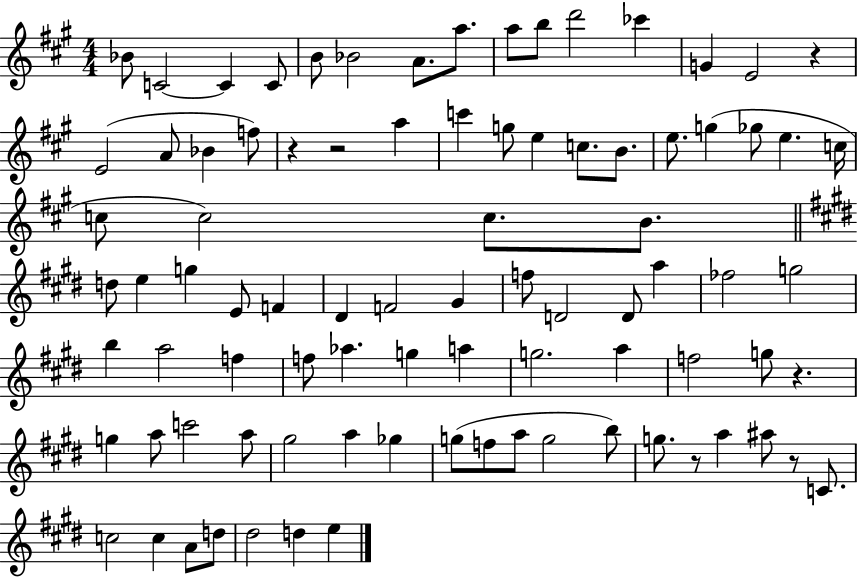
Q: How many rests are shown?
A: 6